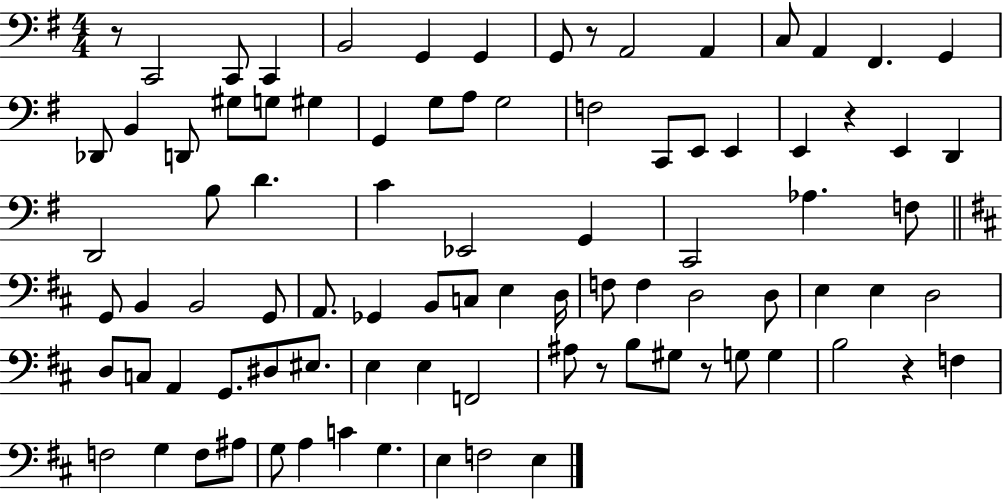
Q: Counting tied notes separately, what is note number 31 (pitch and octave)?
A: D2